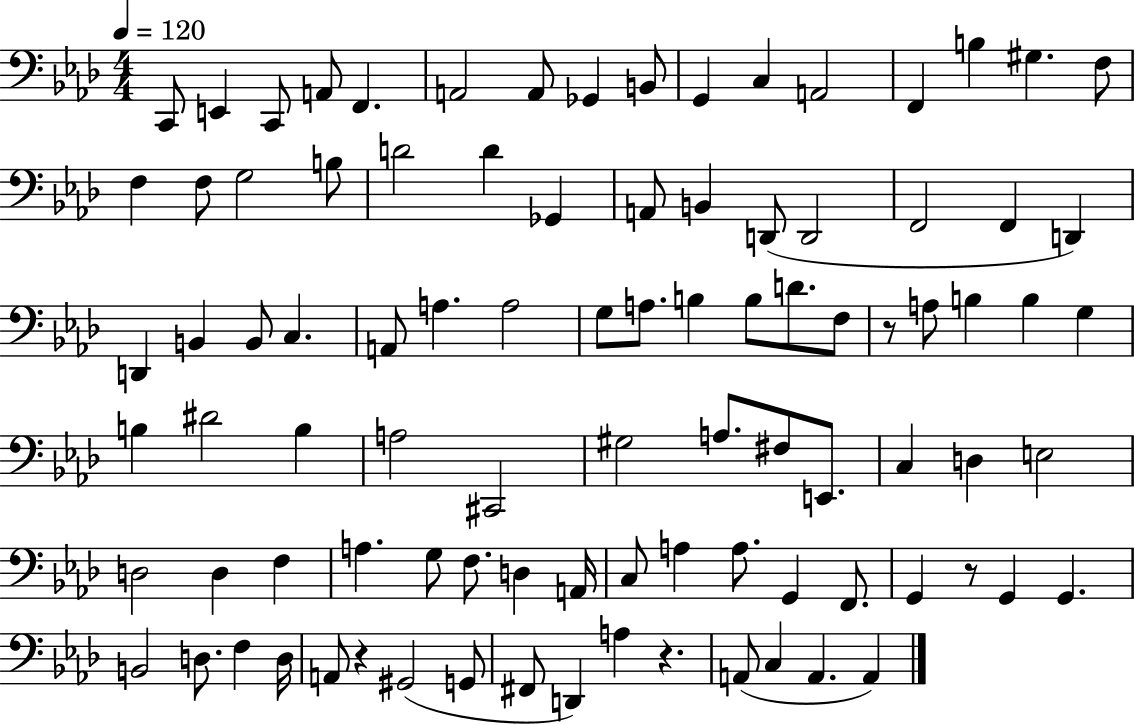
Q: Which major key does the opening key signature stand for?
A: Ab major